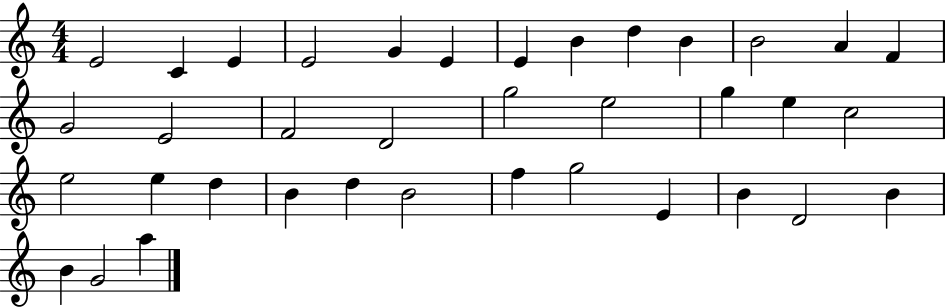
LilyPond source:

{
  \clef treble
  \numericTimeSignature
  \time 4/4
  \key c \major
  e'2 c'4 e'4 | e'2 g'4 e'4 | e'4 b'4 d''4 b'4 | b'2 a'4 f'4 | \break g'2 e'2 | f'2 d'2 | g''2 e''2 | g''4 e''4 c''2 | \break e''2 e''4 d''4 | b'4 d''4 b'2 | f''4 g''2 e'4 | b'4 d'2 b'4 | \break b'4 g'2 a''4 | \bar "|."
}